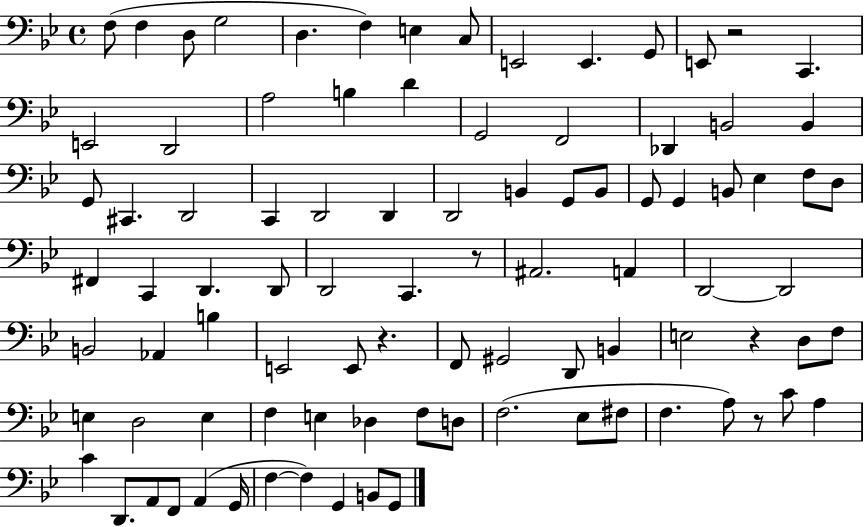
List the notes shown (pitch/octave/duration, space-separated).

F3/e F3/q D3/e G3/h D3/q. F3/q E3/q C3/e E2/h E2/q. G2/e E2/e R/h C2/q. E2/h D2/h A3/h B3/q D4/q G2/h F2/h Db2/q B2/h B2/q G2/e C#2/q. D2/h C2/q D2/h D2/q D2/h B2/q G2/e B2/e G2/e G2/q B2/e Eb3/q F3/e D3/e F#2/q C2/q D2/q. D2/e D2/h C2/q. R/e A#2/h. A2/q D2/h D2/h B2/h Ab2/q B3/q E2/h E2/e R/q. F2/e G#2/h D2/e B2/q E3/h R/q D3/e F3/e E3/q D3/h E3/q F3/q E3/q Db3/q F3/e D3/e F3/h. Eb3/e F#3/e F3/q. A3/e R/e C4/e A3/q C4/q D2/e. A2/e F2/e A2/q G2/s F3/q F3/q G2/q B2/e G2/e